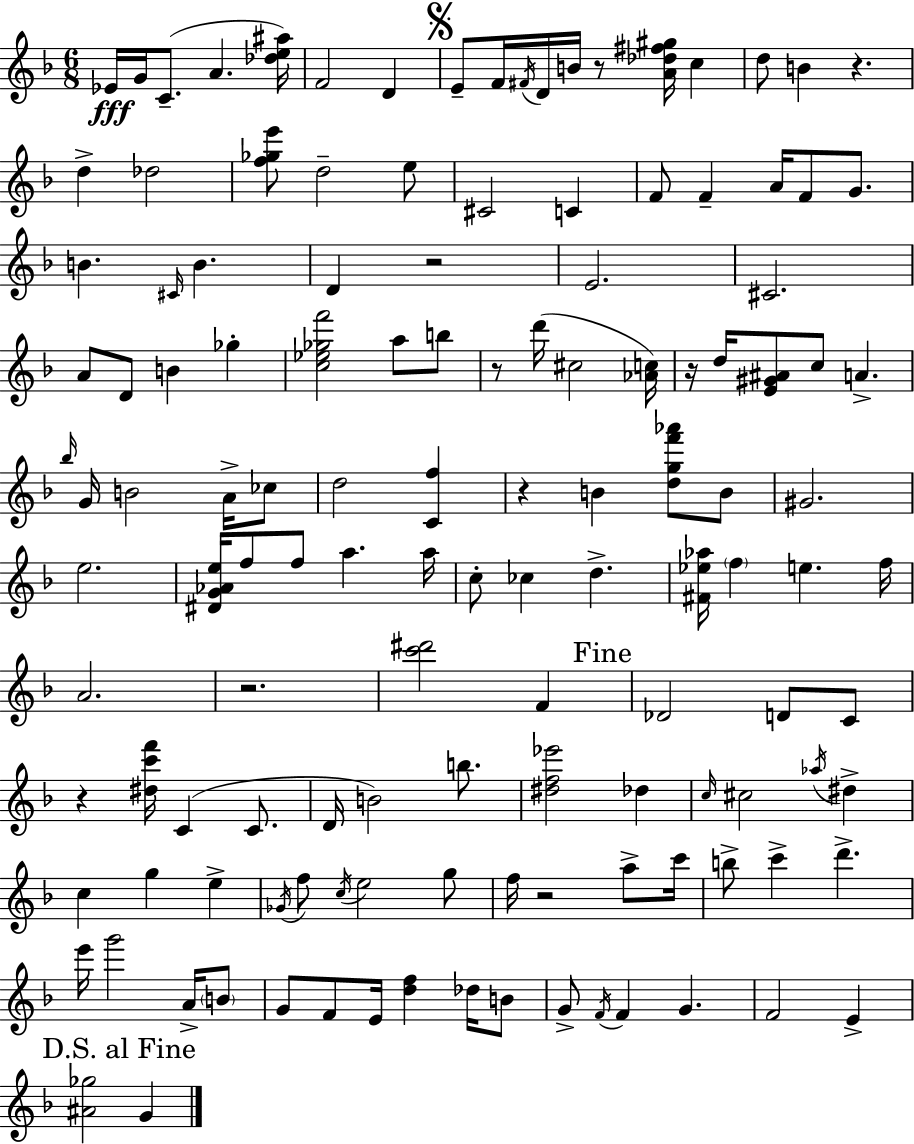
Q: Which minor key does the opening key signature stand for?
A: D minor